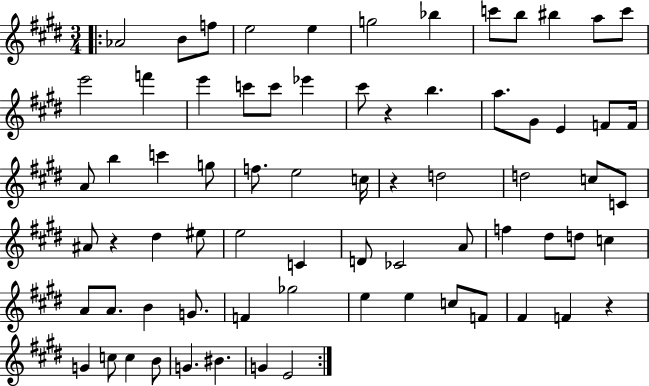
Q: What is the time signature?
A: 3/4